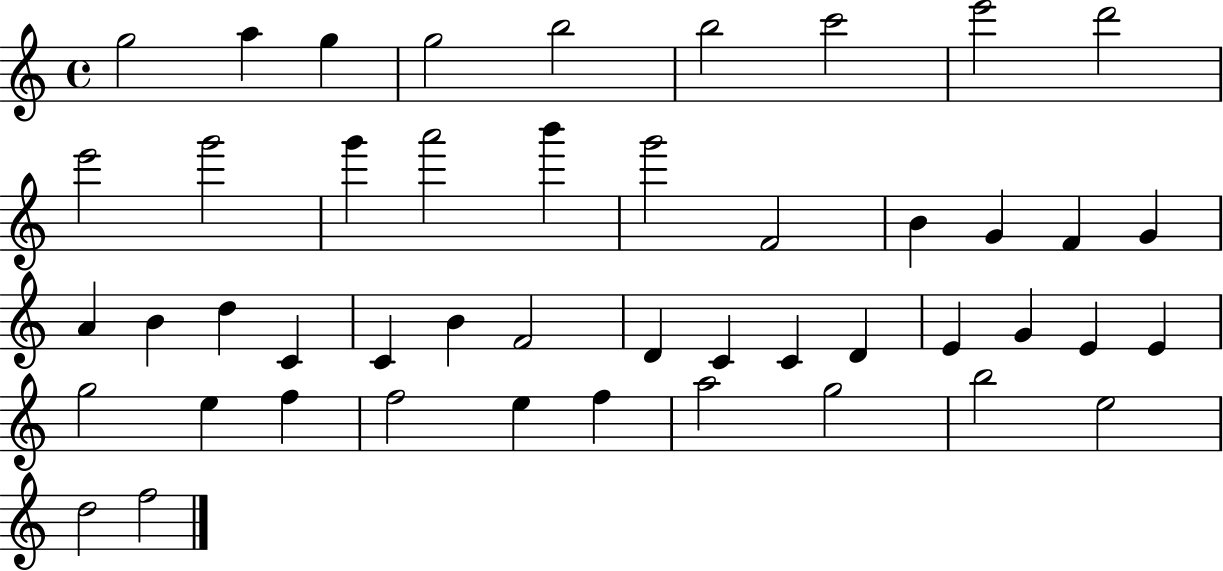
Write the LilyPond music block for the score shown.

{
  \clef treble
  \time 4/4
  \defaultTimeSignature
  \key c \major
  g''2 a''4 g''4 | g''2 b''2 | b''2 c'''2 | e'''2 d'''2 | \break e'''2 g'''2 | g'''4 a'''2 b'''4 | g'''2 f'2 | b'4 g'4 f'4 g'4 | \break a'4 b'4 d''4 c'4 | c'4 b'4 f'2 | d'4 c'4 c'4 d'4 | e'4 g'4 e'4 e'4 | \break g''2 e''4 f''4 | f''2 e''4 f''4 | a''2 g''2 | b''2 e''2 | \break d''2 f''2 | \bar "|."
}